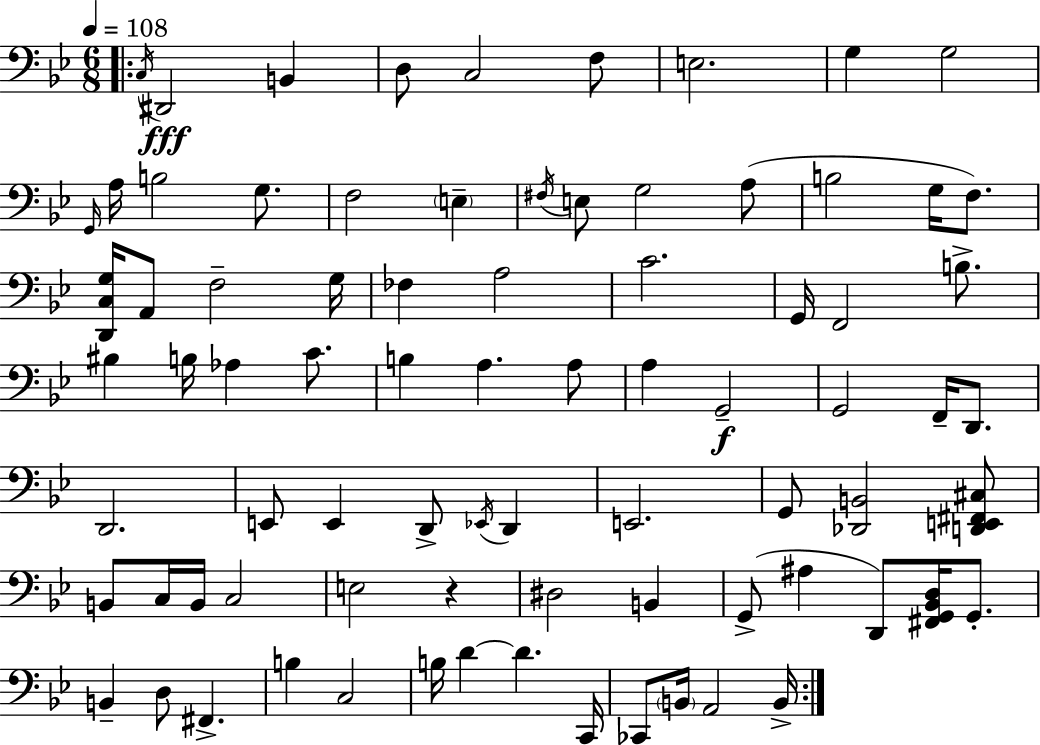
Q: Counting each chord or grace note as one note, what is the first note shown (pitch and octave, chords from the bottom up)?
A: C3